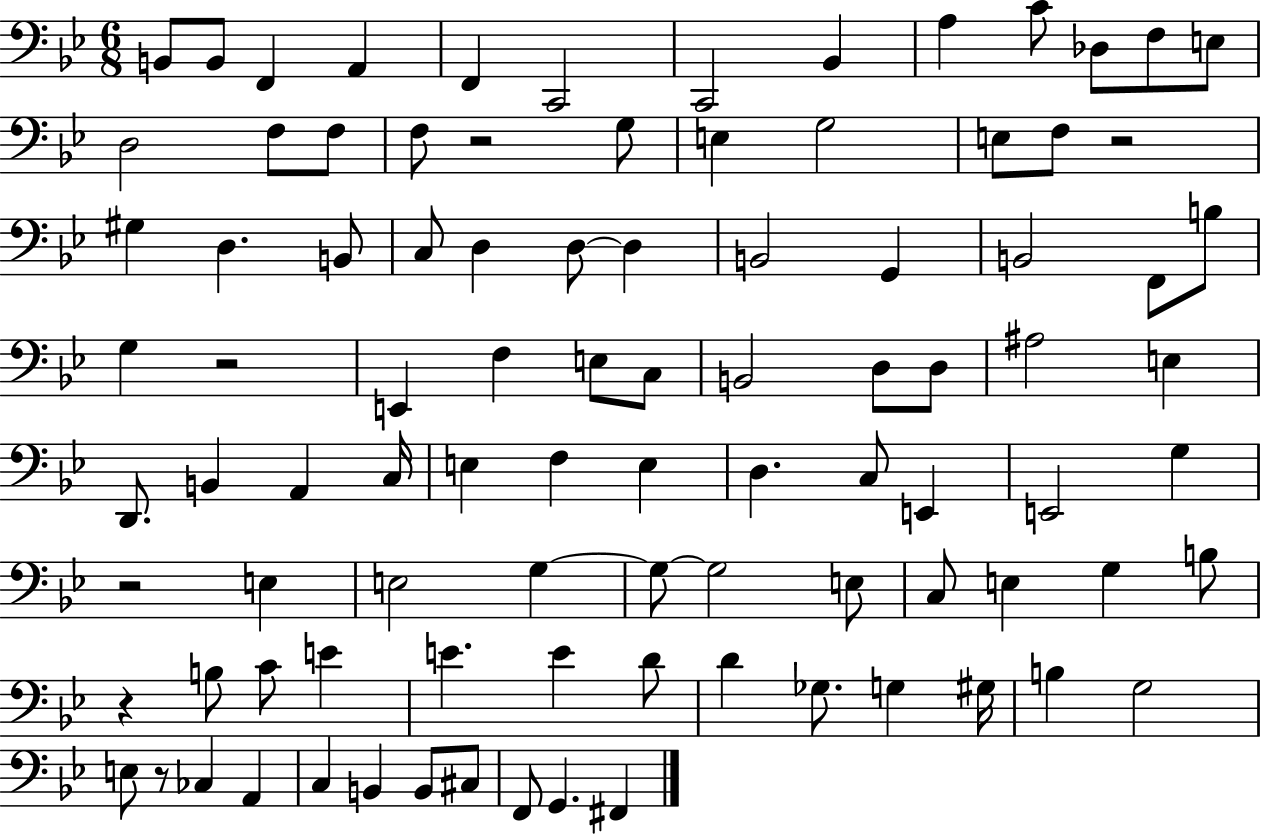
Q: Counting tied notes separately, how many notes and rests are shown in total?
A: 94